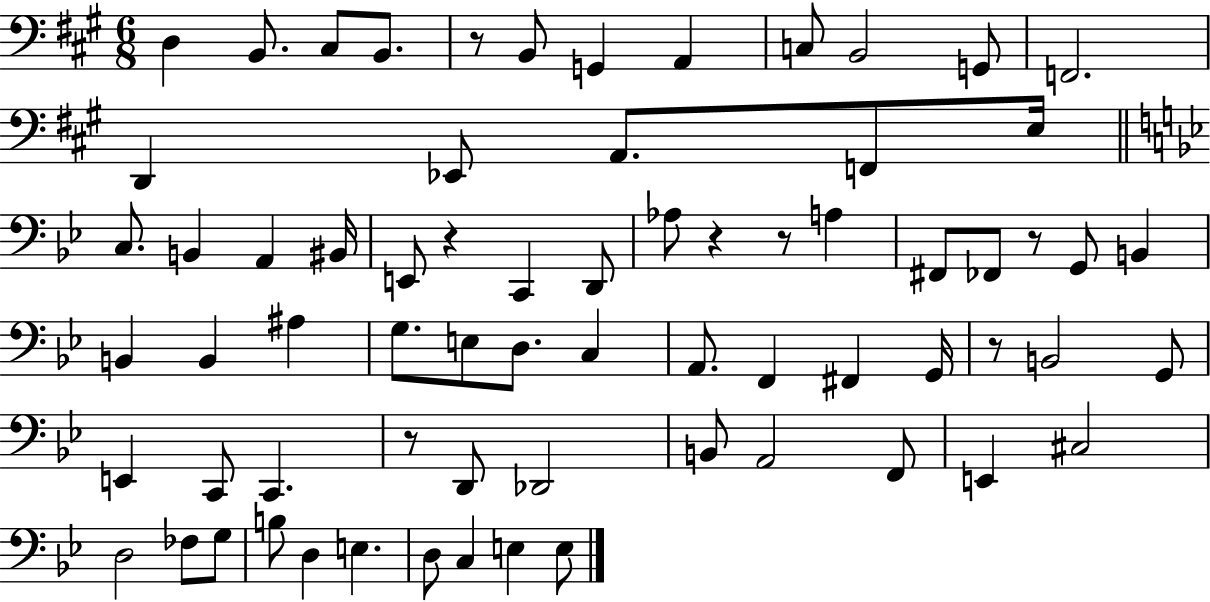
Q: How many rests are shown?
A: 7